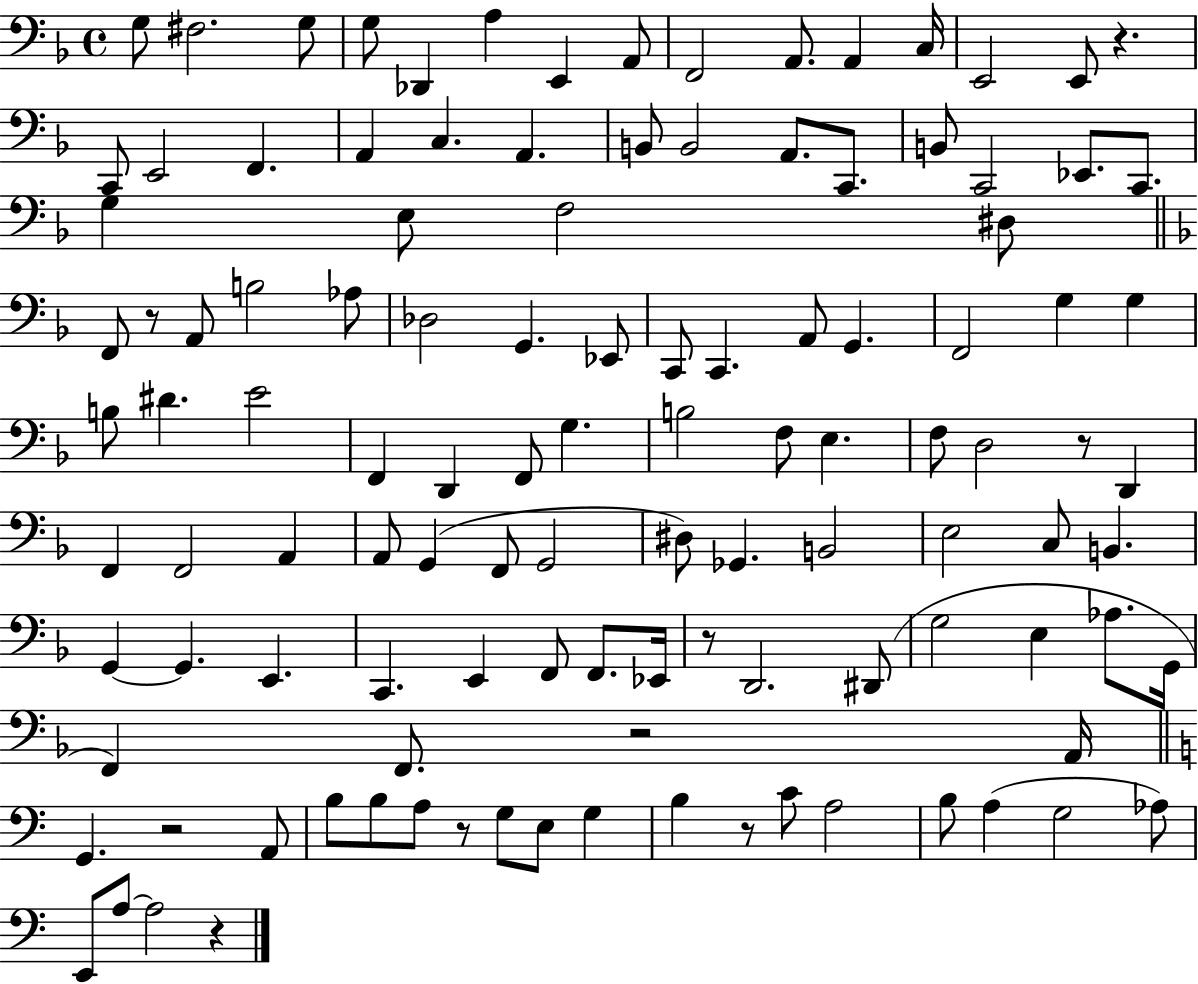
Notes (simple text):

G3/e F#3/h. G3/e G3/e Db2/q A3/q E2/q A2/e F2/h A2/e. A2/q C3/s E2/h E2/e R/q. C2/e E2/h F2/q. A2/q C3/q. A2/q. B2/e B2/h A2/e. C2/e. B2/e C2/h Eb2/e. C2/e. G3/q E3/e F3/h D#3/e F2/e R/e A2/e B3/h Ab3/e Db3/h G2/q. Eb2/e C2/e C2/q. A2/e G2/q. F2/h G3/q G3/q B3/e D#4/q. E4/h F2/q D2/q F2/e G3/q. B3/h F3/e E3/q. F3/e D3/h R/e D2/q F2/q F2/h A2/q A2/e G2/q F2/e G2/h D#3/e Gb2/q. B2/h E3/h C3/e B2/q. G2/q G2/q. E2/q. C2/q. E2/q F2/e F2/e. Eb2/s R/e D2/h. D#2/e G3/h E3/q Ab3/e. G2/s F2/q F2/e. R/h A2/s G2/q. R/h A2/e B3/e B3/e A3/e R/e G3/e E3/e G3/q B3/q R/e C4/e A3/h B3/e A3/q G3/h Ab3/e E2/e A3/e A3/h R/q